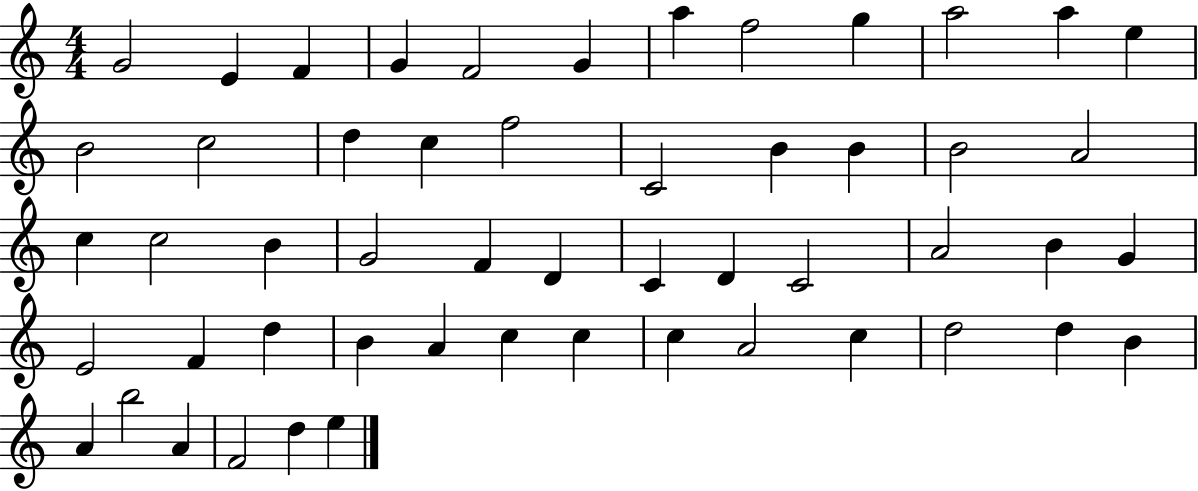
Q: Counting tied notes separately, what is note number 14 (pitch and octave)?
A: C5